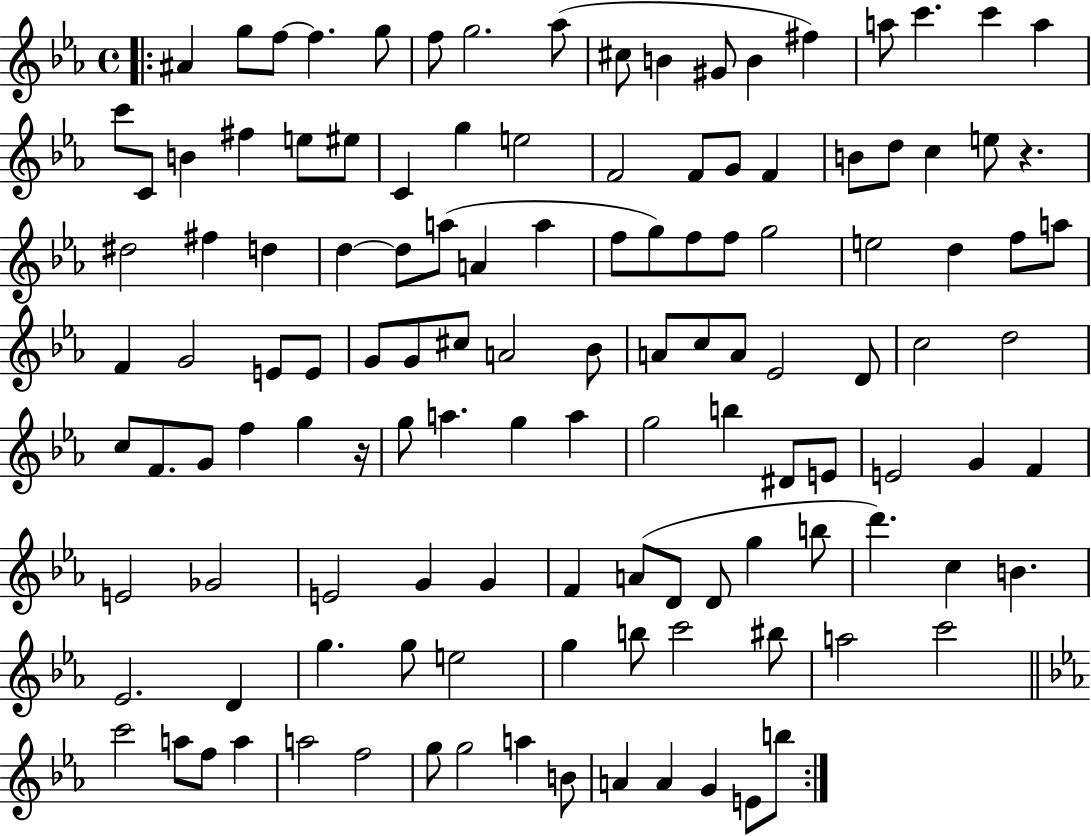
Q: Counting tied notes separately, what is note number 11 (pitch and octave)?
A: G#4